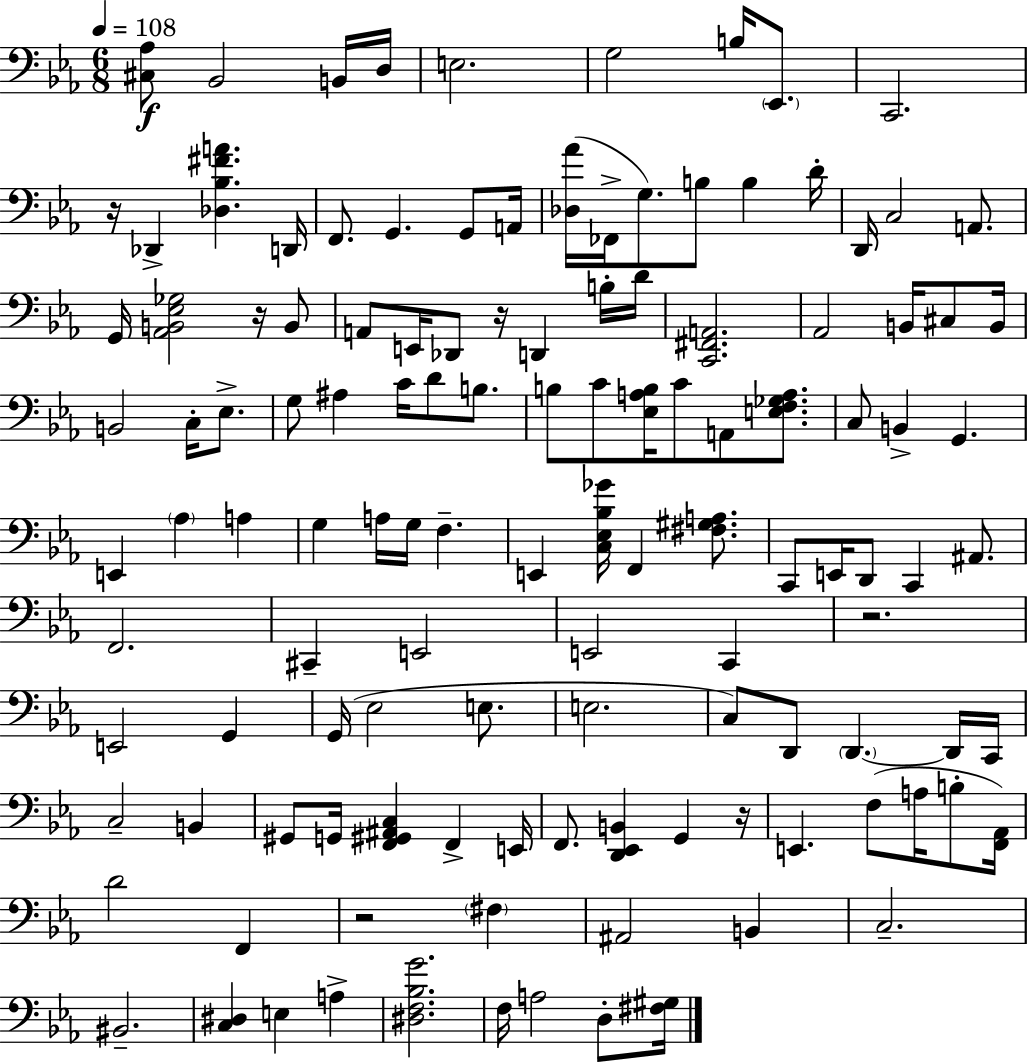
{
  \clef bass
  \numericTimeSignature
  \time 6/8
  \key c \minor
  \tempo 4 = 108
  <cis aes>8\f bes,2 b,16 d16 | e2. | g2 b16 \parenthesize ees,8. | c,2. | \break r16 des,4-> <des bes fis' a'>4. d,16 | f,8. g,4. g,8 a,16 | <des aes'>16( fes,16-> g8.) b8 b4 d'16-. | d,16 c2 a,8. | \break g,16 <aes, b, ees ges>2 r16 b,8 | a,8 e,16 des,8 r16 d,4 b16-. d'16 | <c, fis, a,>2. | aes,2 b,16 cis8 b,16 | \break b,2 c16-. ees8.-> | g8 ais4 c'16 d'8 b8. | b8 c'8 <ees a b>16 c'8 a,8 <e f ges a>8. | c8 b,4-> g,4. | \break e,4 \parenthesize aes4 a4 | g4 a16 g16 f4.-- | e,4 <c ees bes ges'>16 f,4 <fis gis a>8. | c,8 e,16 d,8 c,4 ais,8. | \break f,2. | cis,4-- e,2 | e,2 c,4 | r2. | \break e,2 g,4 | g,16( ees2 e8. | e2. | c8) d,8 \parenthesize d,4.~ d,16 c,16 | \break c2-- b,4 | gis,8 g,16 <f, gis, ais, c>4 f,4-> e,16 | f,8. <d, ees, b,>4 g,4 r16 | e,4. f8( a16 b8-. <f, aes,>16) | \break d'2 f,4 | r2 \parenthesize fis4 | ais,2 b,4 | c2.-- | \break bis,2.-- | <c dis>4 e4 a4-> | <dis f bes g'>2. | f16 a2 d8-. <fis gis>16 | \break \bar "|."
}